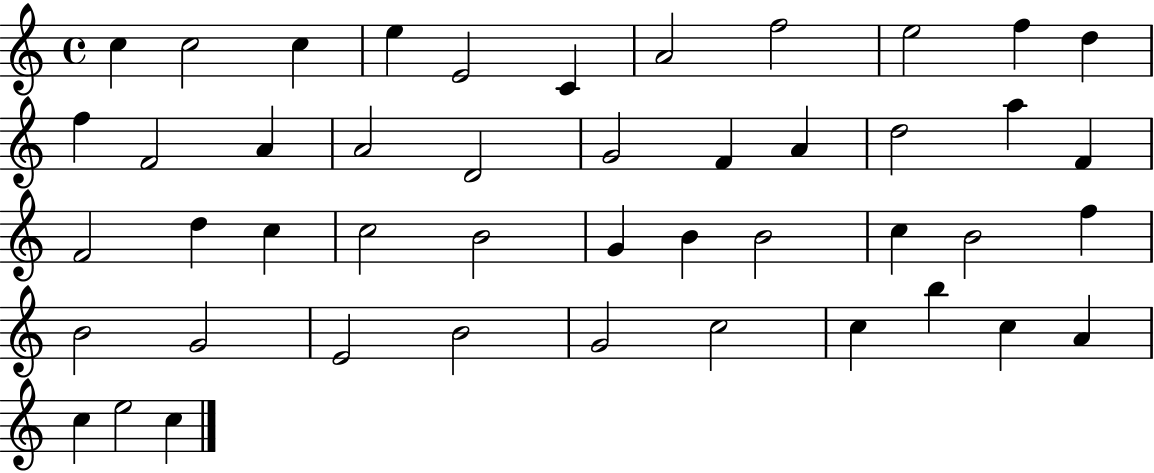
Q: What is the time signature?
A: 4/4